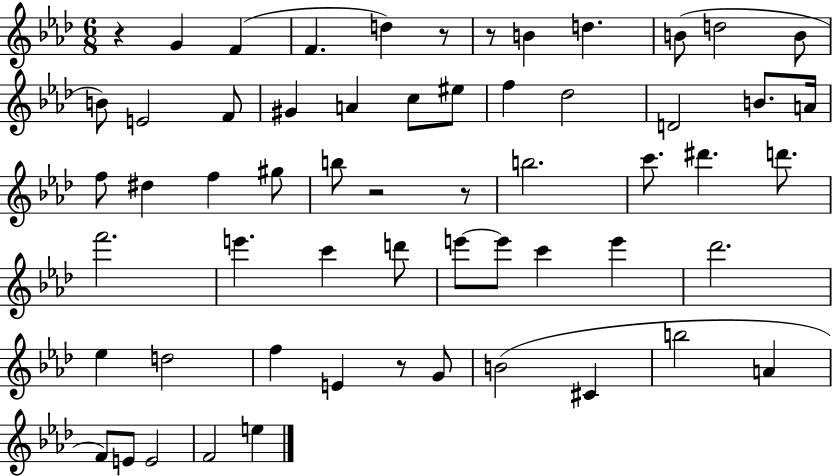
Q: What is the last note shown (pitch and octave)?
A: E5